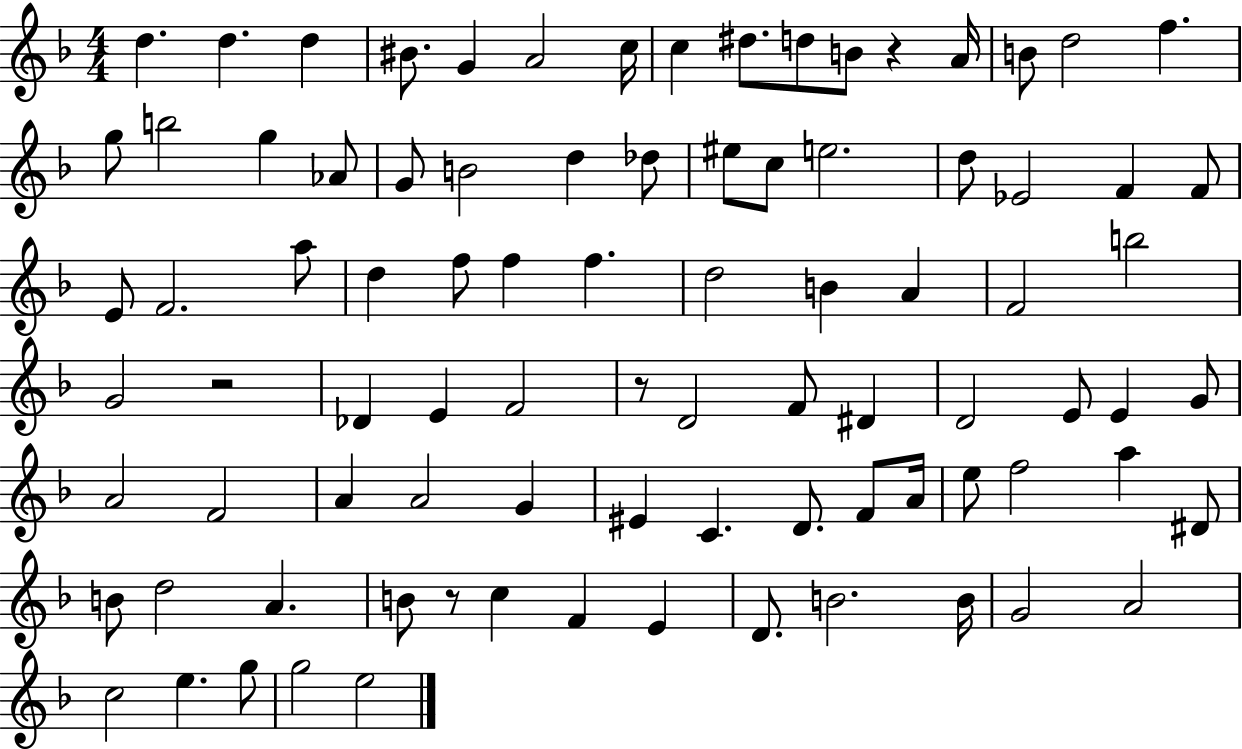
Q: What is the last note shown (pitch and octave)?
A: E5